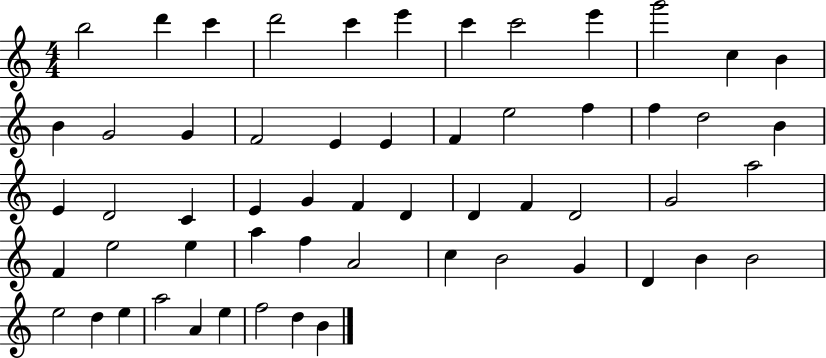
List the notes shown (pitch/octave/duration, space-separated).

B5/h D6/q C6/q D6/h C6/q E6/q C6/q C6/h E6/q G6/h C5/q B4/q B4/q G4/h G4/q F4/h E4/q E4/q F4/q E5/h F5/q F5/q D5/h B4/q E4/q D4/h C4/q E4/q G4/q F4/q D4/q D4/q F4/q D4/h G4/h A5/h F4/q E5/h E5/q A5/q F5/q A4/h C5/q B4/h G4/q D4/q B4/q B4/h E5/h D5/q E5/q A5/h A4/q E5/q F5/h D5/q B4/q